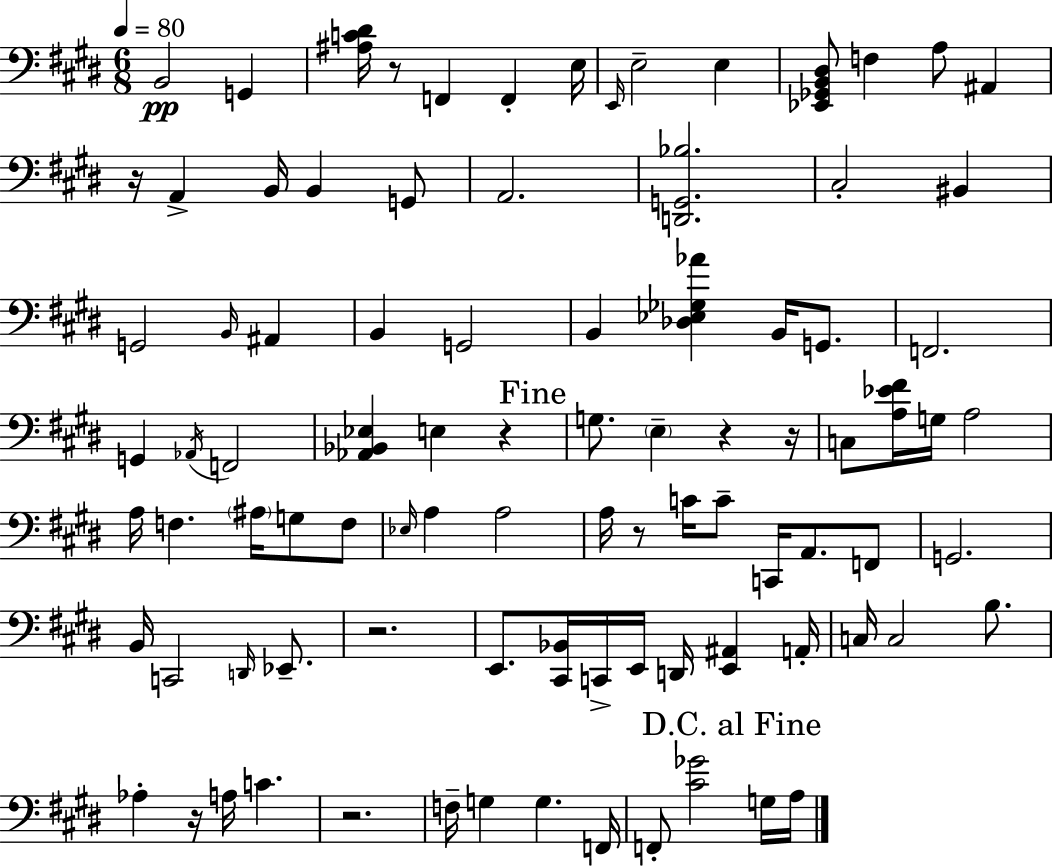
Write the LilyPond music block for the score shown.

{
  \clef bass
  \numericTimeSignature
  \time 6/8
  \key e \major
  \tempo 4 = 80
  b,2\pp g,4 | <ais c' dis'>16 r8 f,4 f,4-. e16 | \grace { e,16 } e2-- e4 | <ees, ges, b, dis>8 f4 a8 ais,4 | \break r16 a,4-> b,16 b,4 g,8 | a,2. | <d, g, bes>2. | cis2-. bis,4 | \break g,2 \grace { b,16 } ais,4 | b,4 g,2 | b,4 <des ees ges aes'>4 b,16 g,8. | f,2. | \break g,4 \acciaccatura { aes,16 } f,2 | <aes, bes, ees>4 e4 r4 | \once \override Score.RehearsalMark.break-visibility = #begin-of-line-invisible \once \override Score.RehearsalMark.self-alignment-X = #RIGHT \mark "Fine" g8. \parenthesize e4-- r4 r16 | c8 <a ees' fis'>16 g16 a2 | \break a16 f4. \parenthesize ais16 g8 f8 | \grace { ees16 } a4 a2 | a16 r8 c'16 c'8-- c,16 a,8. f,8 | g,2. | \break b,16 c,2 \grace { d,16 } ees,8.-- | r2. | e,8. <cis, bes,>16 c,16-> e,16 d,16 <e, ais,>4 a,16-. | c16 c2 b8. | \break aes4-. r16 a16 c'4. | r2. | f16-- g4 g4. f,16 | f,8-. <cis' ges'>2 g16 a16 | \break \once \override Score.RehearsalMark.break-visibility = #begin-of-line-invisible \once \override Score.RehearsalMark.self-alignment-X = #RIGHT \mark "D.C. al Fine" \bar "|."
}